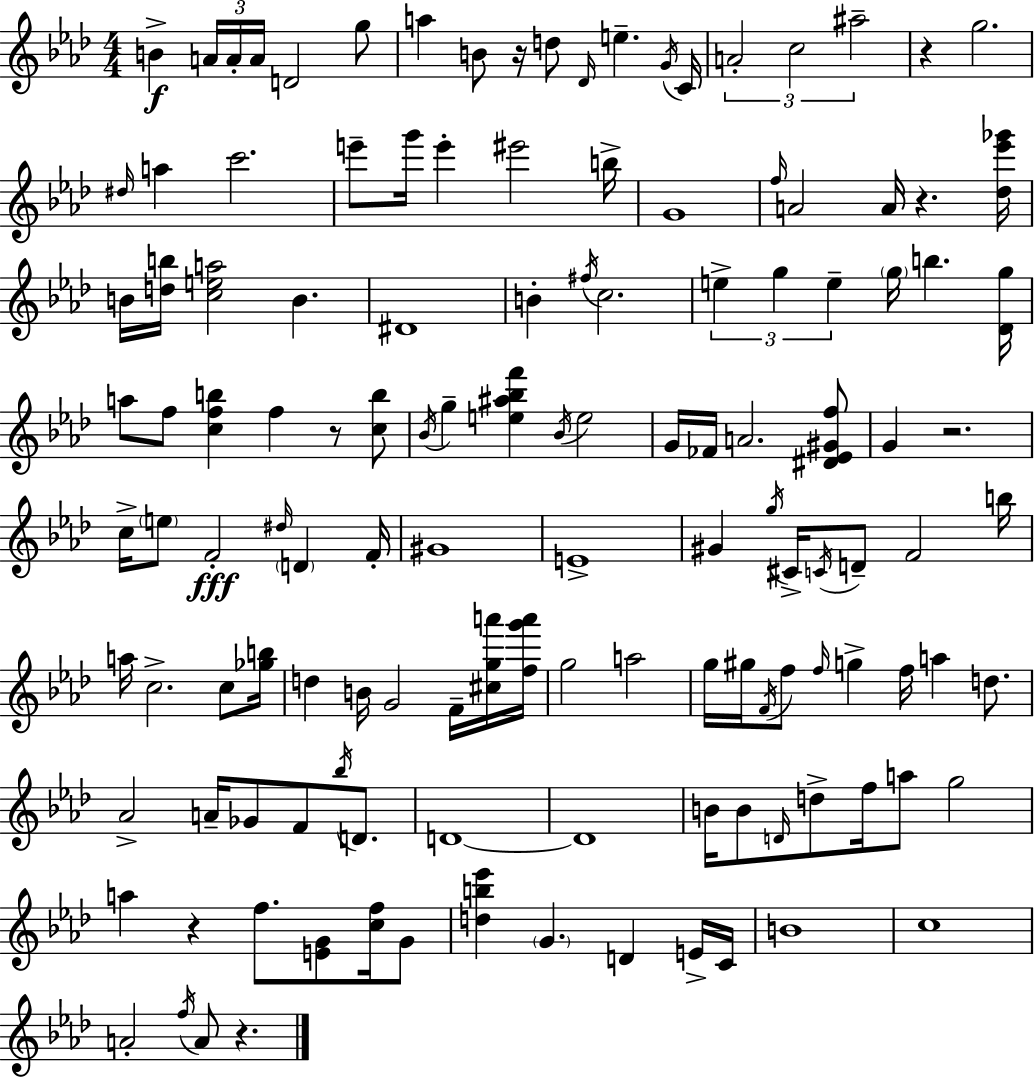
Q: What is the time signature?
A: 4/4